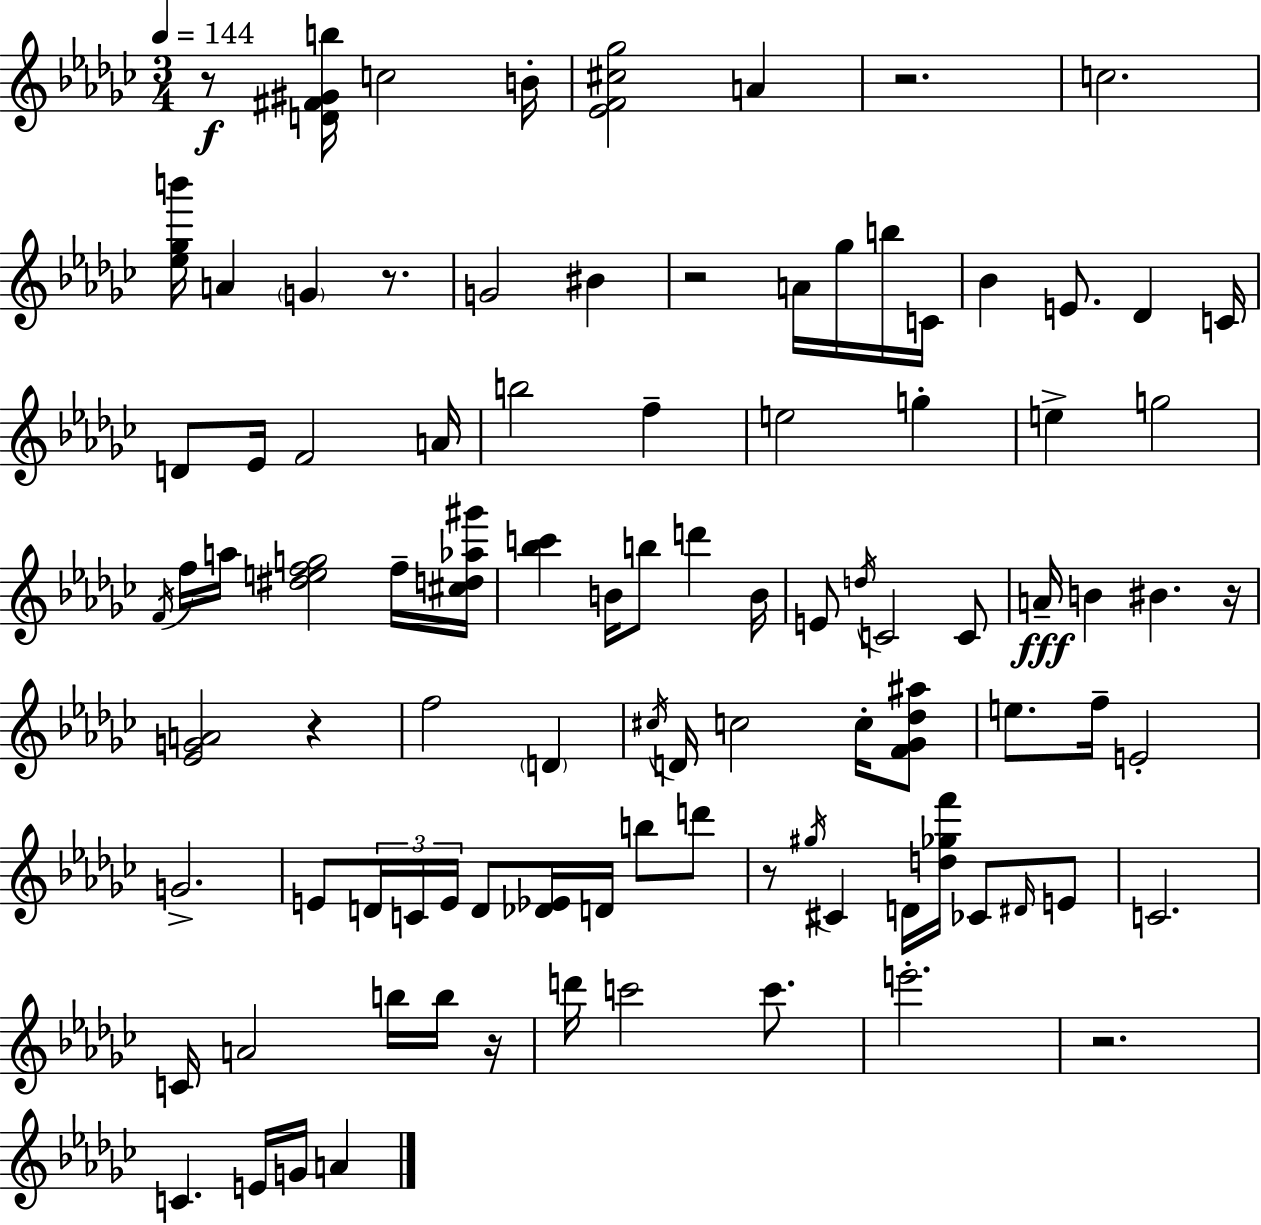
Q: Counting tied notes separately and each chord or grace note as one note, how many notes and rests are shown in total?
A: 97